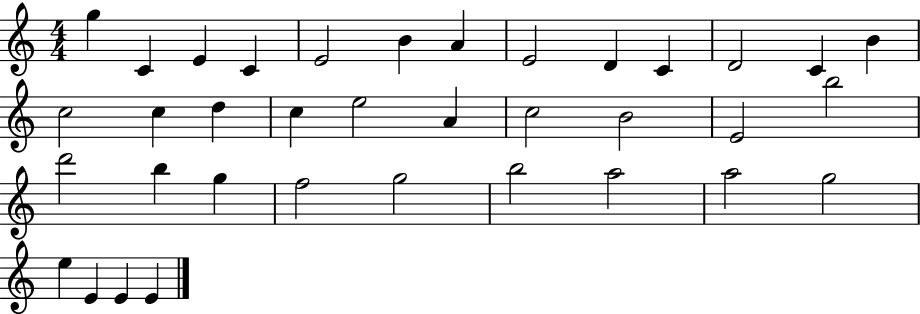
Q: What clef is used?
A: treble